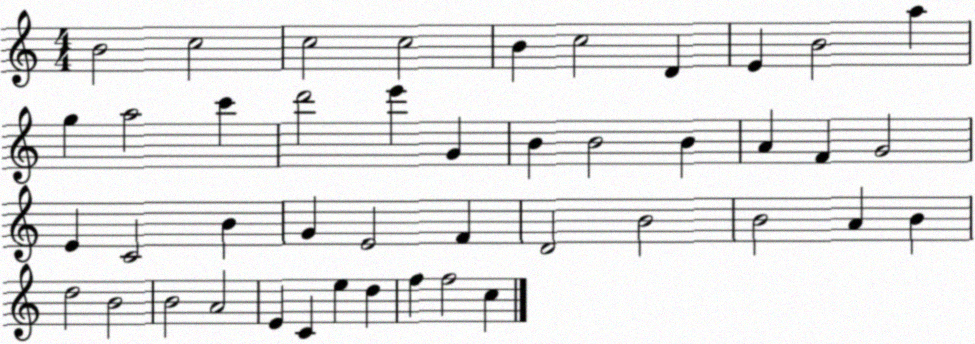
X:1
T:
M:4/4
L:1/8
K:C
B4 c4 | c4 c4 | B2 c4 D2 | E2 B4 a2 |
g2 a4 c'2 | d'4 e'2 G2 | B2 B4 B2 | A2 F2 G4 |
E2 C4 B2 | G2 E4 F2 | D4 B4 | B4 A2 B2 |
d4 B4 | B4 A4 | E2 C2 e2 d2 | f2 f4 c2 |]